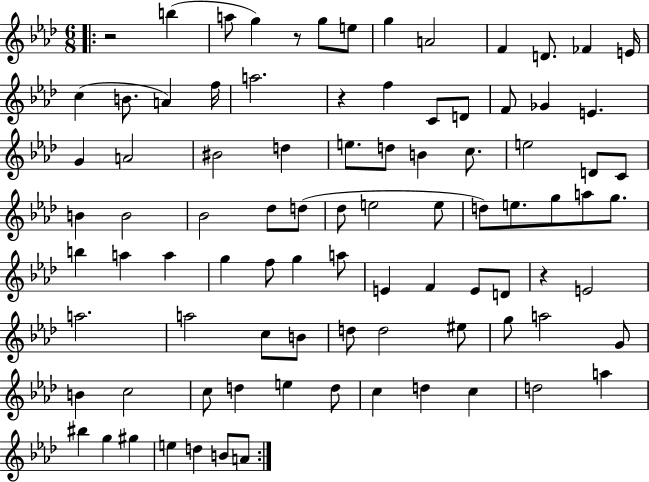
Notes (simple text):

R/h B5/q A5/e G5/q R/e G5/e E5/e G5/q A4/h F4/q D4/e. Fb4/q E4/s C5/q B4/e. A4/q F5/s A5/h. R/q F5/q C4/e D4/e F4/e Gb4/q E4/q. G4/q A4/h B#4/h D5/q E5/e. D5/e B4/q C5/e. E5/h D4/e C4/e B4/q B4/h Bb4/h Db5/e D5/e Db5/e E5/h E5/e D5/e E5/e. G5/e A5/e G5/e. B5/q A5/q A5/q G5/q F5/e G5/q A5/e E4/q F4/q E4/e D4/e R/q E4/h A5/h. A5/h C5/e B4/e D5/e D5/h E#5/e G5/e A5/h G4/e B4/q C5/h C5/e D5/q E5/q D5/e C5/q D5/q C5/q D5/h A5/q B#5/q G5/q G#5/q E5/q D5/q B4/e A4/e